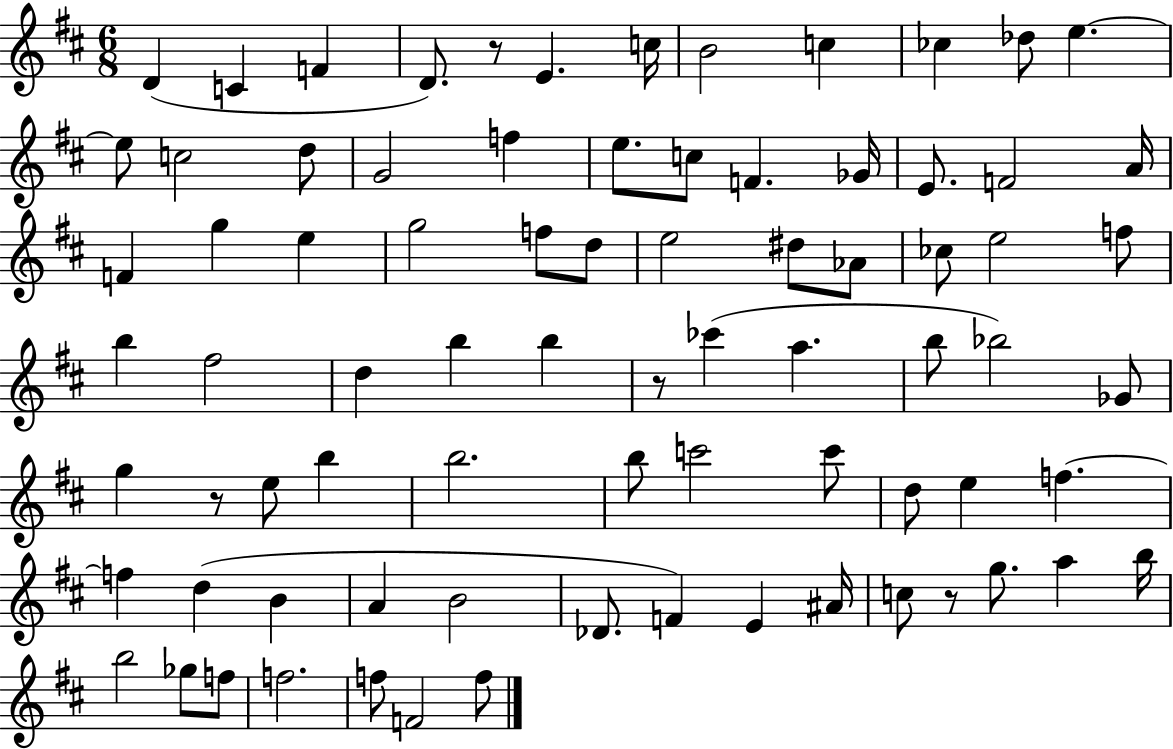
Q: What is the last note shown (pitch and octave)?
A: F5